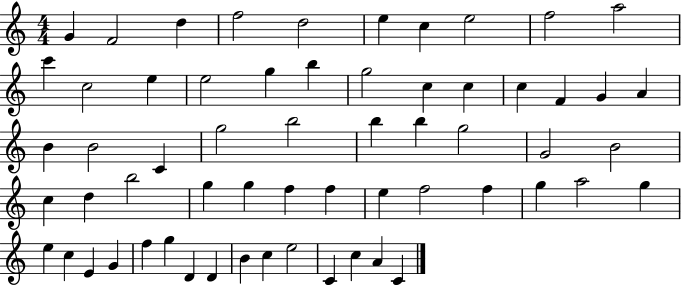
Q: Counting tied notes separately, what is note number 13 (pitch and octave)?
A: E5